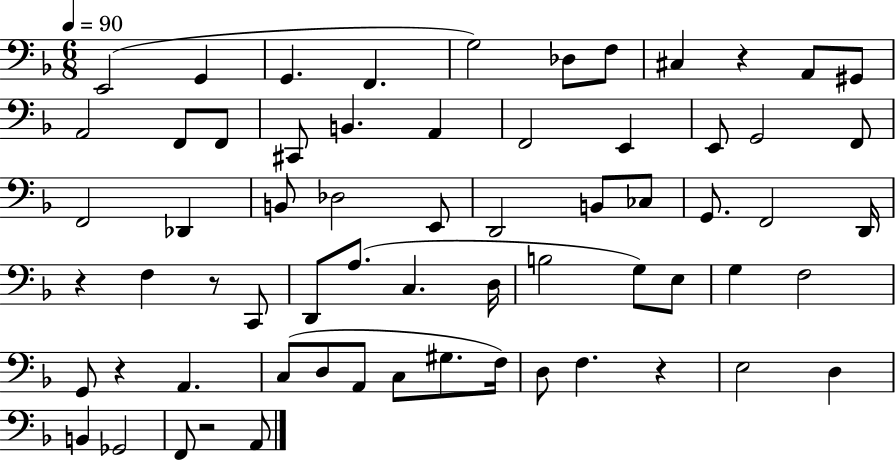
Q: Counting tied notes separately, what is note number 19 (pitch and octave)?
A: E2